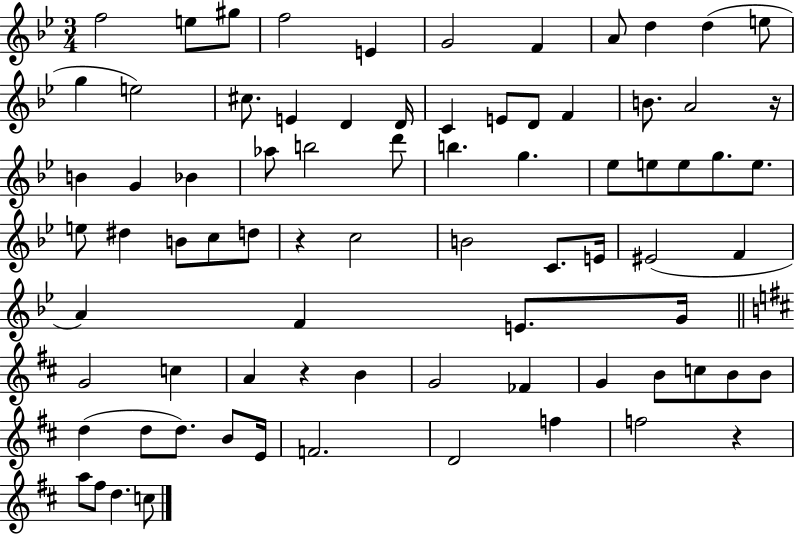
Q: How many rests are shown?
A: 4